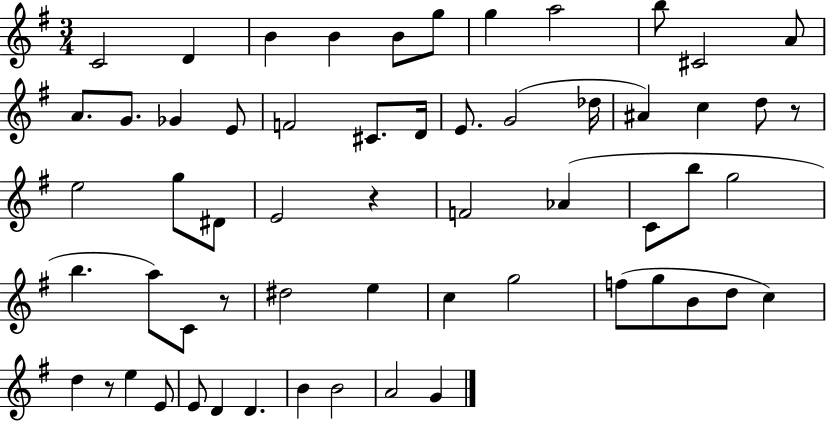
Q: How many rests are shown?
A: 4